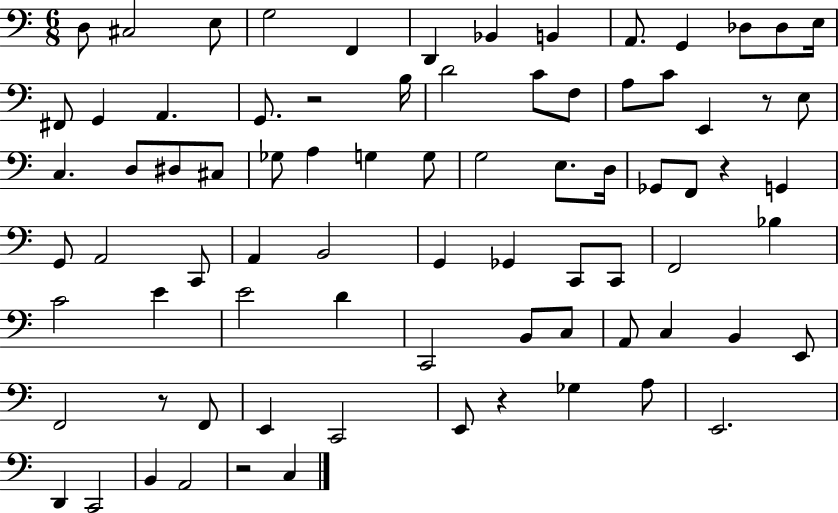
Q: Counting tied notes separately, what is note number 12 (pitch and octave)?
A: Db3